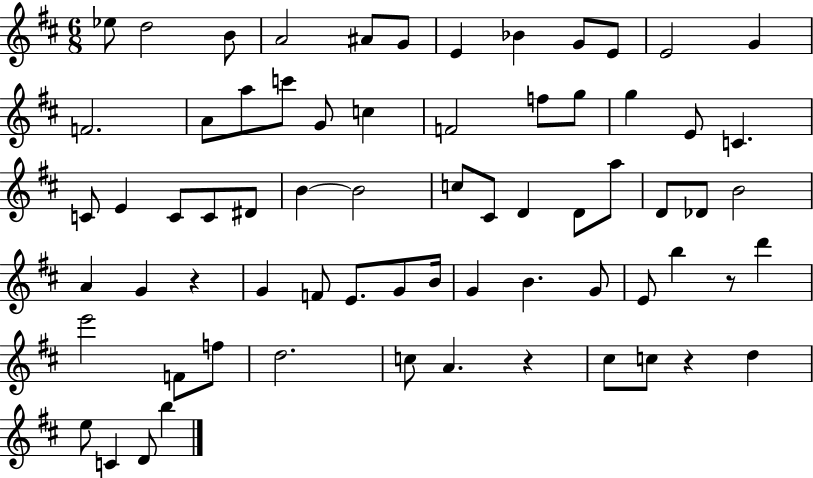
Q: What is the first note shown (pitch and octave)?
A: Eb5